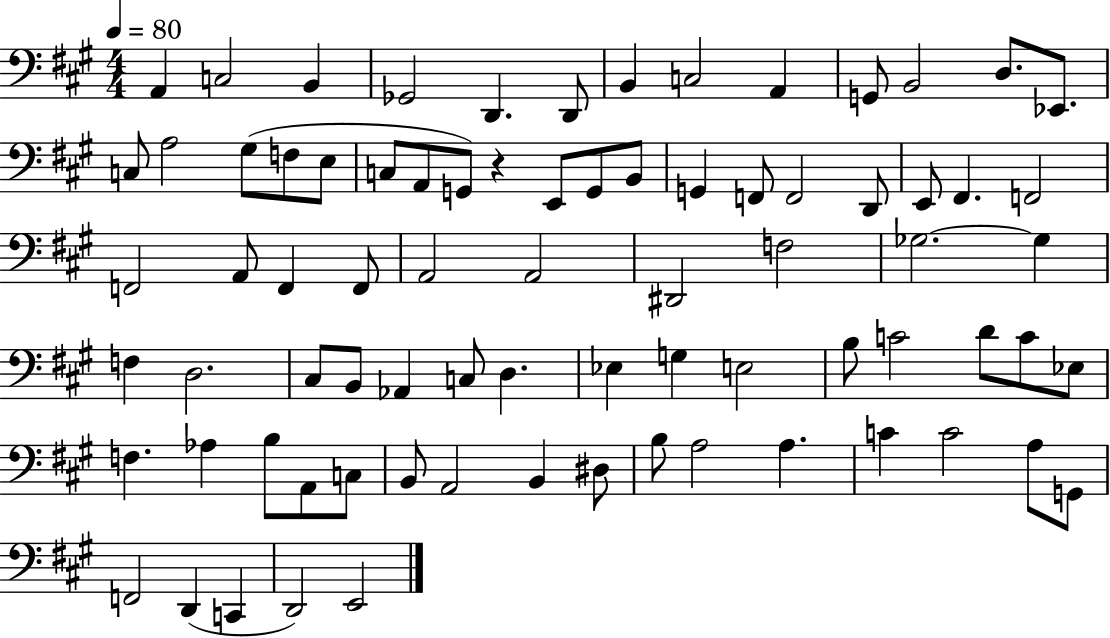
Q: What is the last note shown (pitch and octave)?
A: E2